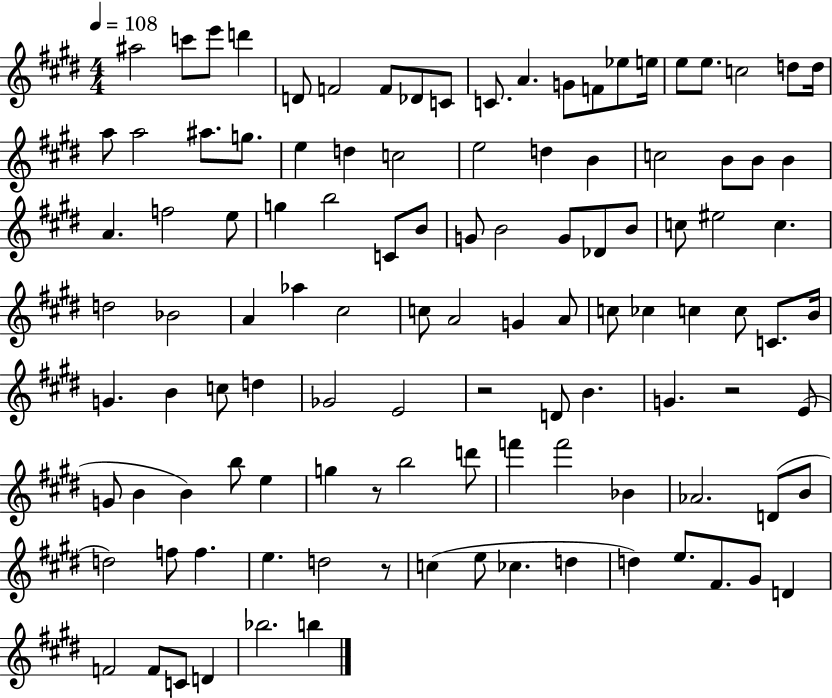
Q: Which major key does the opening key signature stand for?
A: E major